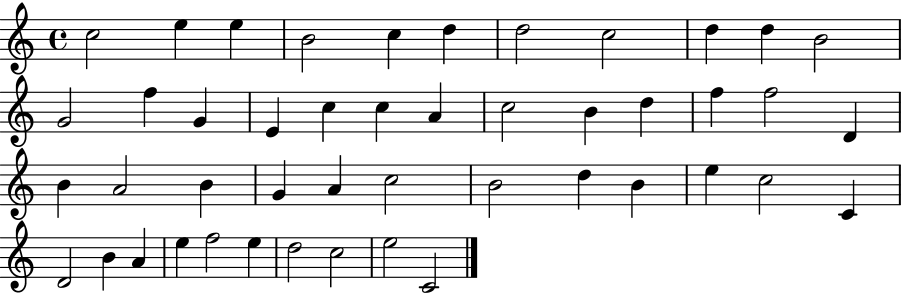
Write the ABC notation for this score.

X:1
T:
M:C
L:1/8
K:C
c4 e2 e2 | B4 c2 d2 | d4 c4 | d2 d2 B4 |
G4 f2 G2 | E2 c2 c2 A2 | c4 B2 d2 | f2 f4 D2 |
B2 A4 B2 | G2 A2 c4 | B4 d2 B2 | e2 c4 C2 |
D4 B2 A2 | e2 f4 e2 | d4 c4 | e4 C4 |]